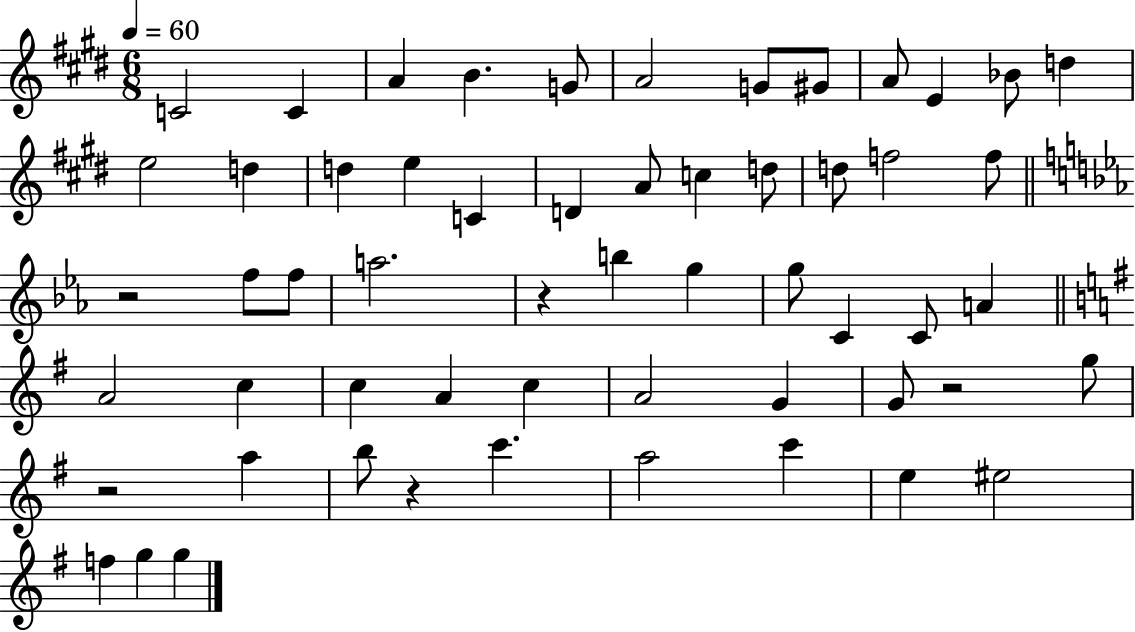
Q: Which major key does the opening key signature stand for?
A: E major